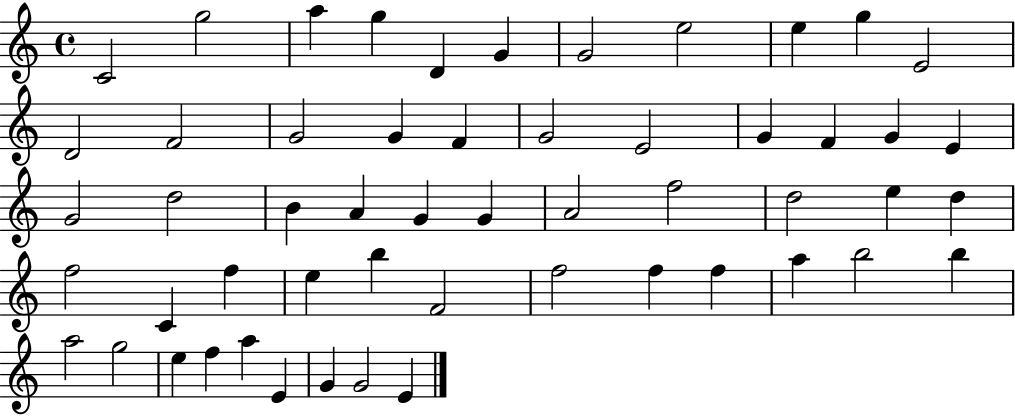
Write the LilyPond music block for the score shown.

{
  \clef treble
  \time 4/4
  \defaultTimeSignature
  \key c \major
  c'2 g''2 | a''4 g''4 d'4 g'4 | g'2 e''2 | e''4 g''4 e'2 | \break d'2 f'2 | g'2 g'4 f'4 | g'2 e'2 | g'4 f'4 g'4 e'4 | \break g'2 d''2 | b'4 a'4 g'4 g'4 | a'2 f''2 | d''2 e''4 d''4 | \break f''2 c'4 f''4 | e''4 b''4 f'2 | f''2 f''4 f''4 | a''4 b''2 b''4 | \break a''2 g''2 | e''4 f''4 a''4 e'4 | g'4 g'2 e'4 | \bar "|."
}